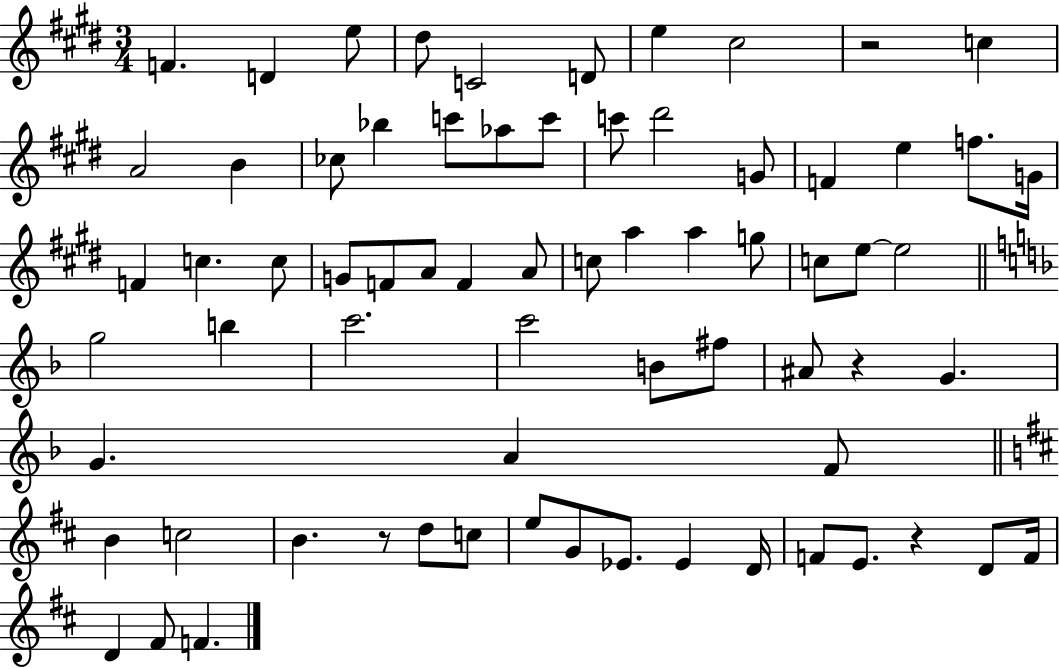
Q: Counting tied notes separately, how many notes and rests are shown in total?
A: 70